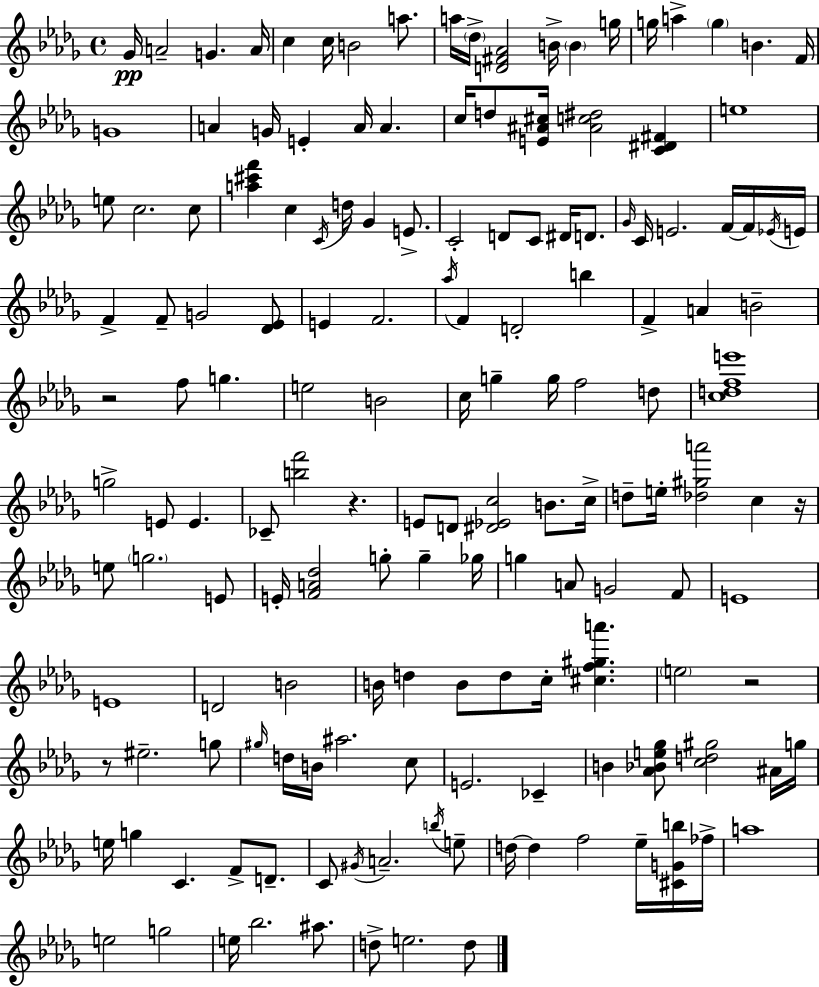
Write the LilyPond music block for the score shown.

{
  \clef treble
  \time 4/4
  \defaultTimeSignature
  \key bes \minor
  ges'16\pp a'2-- g'4. a'16 | c''4 c''16 b'2 a''8. | a''16 \parenthesize des''16-> <d' fis' aes'>2 b'16-> \parenthesize b'4 g''16 | g''16 a''4-> \parenthesize g''4 b'4. f'16 | \break g'1 | a'4 g'16 e'4-. a'16 a'4. | c''16 d''8 <e' ais' cis''>16 <ais' c'' dis''>2 <c' dis' fis'>4 | e''1 | \break e''8 c''2. c''8 | <a'' cis''' f'''>4 c''4 \acciaccatura { c'16 } d''16 ges'4 e'8.-> | c'2-. d'8 c'8 dis'16 d'8. | \grace { ges'16 } c'16 e'2. f'16~ f'16 \acciaccatura { ees'16 } e'16 | \break f'4-> f'8-- g'2 <des' ees'>8 | e'4 f'2. | \acciaccatura { aes''16 } f'4 d'2-. b''4 | f'4-> a'4 b'2-- | \break r2 f''8 g''4. | e''2 b'2 | c''16 g''4-- g''16 f''2 d''8 | <c'' d'' f'' e'''>1 | \break g''2-> e'8 e'4. | ces'8-- <b'' f'''>2 r4. | e'8 d'8 <dis' ees' c''>2 b'8. c''16-> | d''8-- e''16-. <des'' gis'' a'''>2 c''4 r16 | \break e''8 \parenthesize g''2. e'8 | e'16-. <f' a' des''>2 g''8-. g''4-- ges''16 | g''4 a'8 g'2 f'8 | e'1 | \break e'1 | d'2 b'2 | b'16 d''4 b'8 d''8 c''16-. <cis'' f'' gis'' a'''>4. | \parenthesize e''2 r2 | \break r8 eis''2.-- g''8 | \grace { gis''16 } d''16 b'16 ais''2. c''8 | e'2. ces'4-- | b'4 <aes' bes' e'' ges''>8 <c'' d'' gis''>2 ais'16 g''16 | \break e''16 g''4 c'4. f'8-> d'8.-- | c'8 \acciaccatura { gis'16 } a'2.-- \acciaccatura { b''16 } e''8-- | d''16~ d''4 f''2 ees''16-- <cis' g' b''>16 fes''16-> | a''1 | \break e''2 g''2 | e''16 bes''2. ais''8. | d''8-> e''2. d''8 | \bar "|."
}